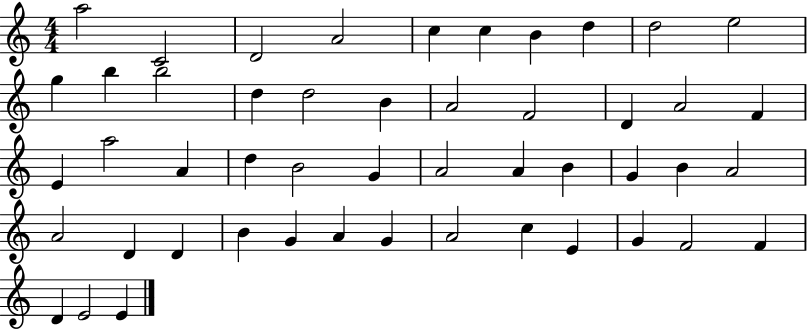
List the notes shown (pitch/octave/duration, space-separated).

A5/h C4/h D4/h A4/h C5/q C5/q B4/q D5/q D5/h E5/h G5/q B5/q B5/h D5/q D5/h B4/q A4/h F4/h D4/q A4/h F4/q E4/q A5/h A4/q D5/q B4/h G4/q A4/h A4/q B4/q G4/q B4/q A4/h A4/h D4/q D4/q B4/q G4/q A4/q G4/q A4/h C5/q E4/q G4/q F4/h F4/q D4/q E4/h E4/q